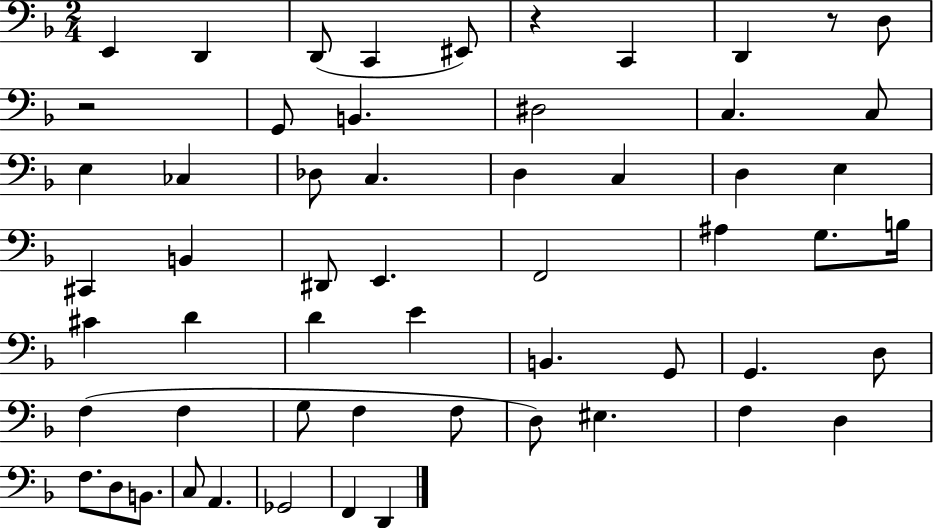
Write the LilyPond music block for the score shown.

{
  \clef bass
  \numericTimeSignature
  \time 2/4
  \key f \major
  e,4 d,4 | d,8( c,4 eis,8) | r4 c,4 | d,4 r8 d8 | \break r2 | g,8 b,4. | dis2 | c4. c8 | \break e4 ces4 | des8 c4. | d4 c4 | d4 e4 | \break cis,4 b,4 | dis,8 e,4. | f,2 | ais4 g8. b16 | \break cis'4 d'4 | d'4 e'4 | b,4. g,8 | g,4. d8 | \break f4( f4 | g8 f4 f8 | d8) eis4. | f4 d4 | \break f8. d8 b,8. | c8 a,4. | ges,2 | f,4 d,4 | \break \bar "|."
}